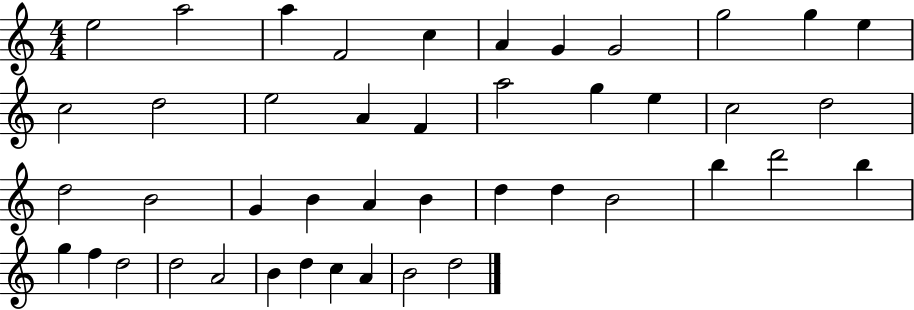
E5/h A5/h A5/q F4/h C5/q A4/q G4/q G4/h G5/h G5/q E5/q C5/h D5/h E5/h A4/q F4/q A5/h G5/q E5/q C5/h D5/h D5/h B4/h G4/q B4/q A4/q B4/q D5/q D5/q B4/h B5/q D6/h B5/q G5/q F5/q D5/h D5/h A4/h B4/q D5/q C5/q A4/q B4/h D5/h